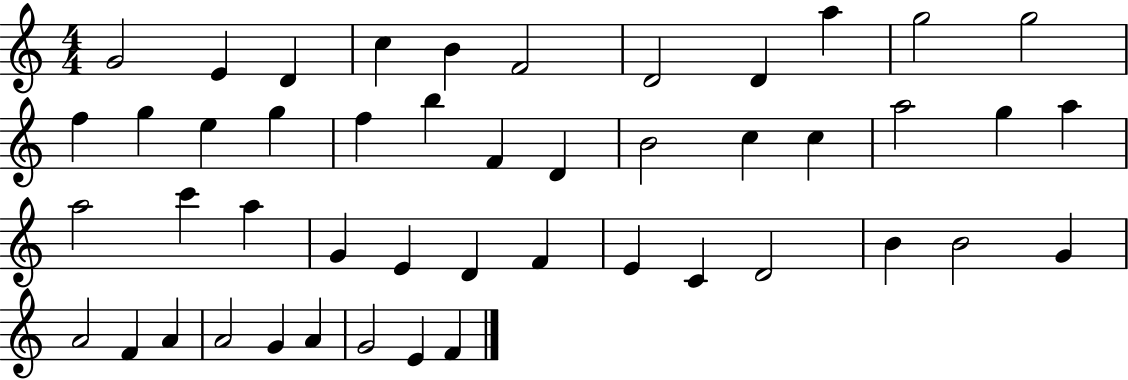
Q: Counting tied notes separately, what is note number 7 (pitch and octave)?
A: D4